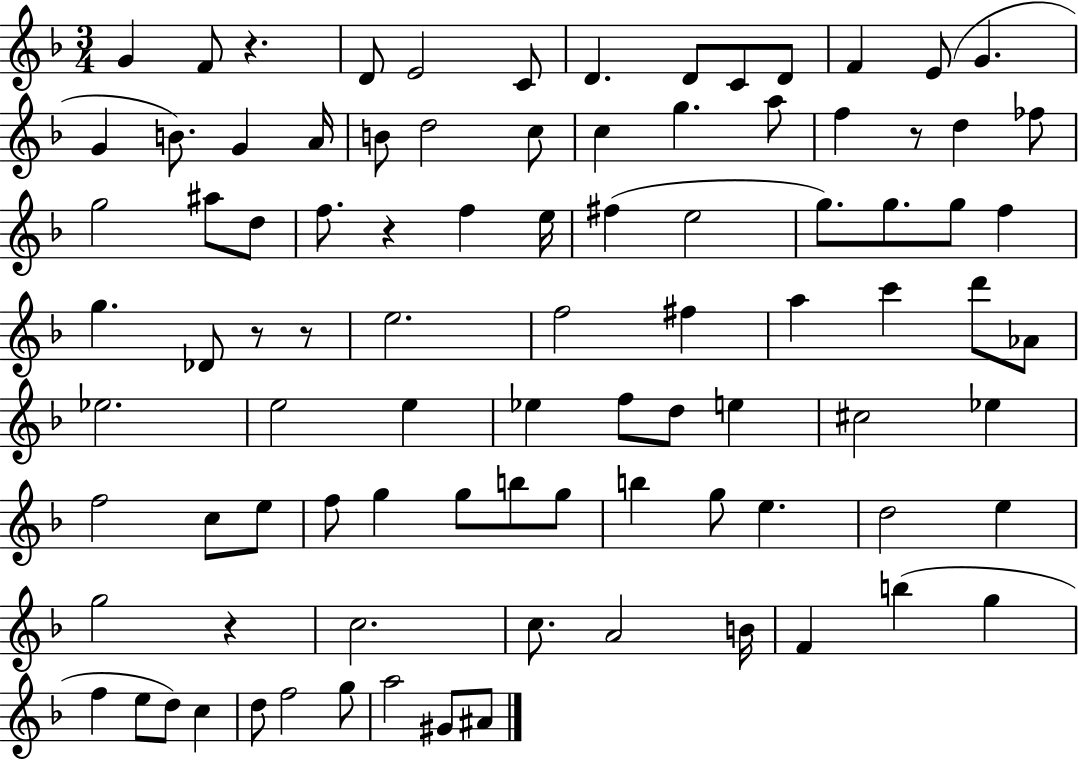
X:1
T:
M:3/4
L:1/8
K:F
G2 F z3 | D E4 C | D3 D C D | F2 (E G3 |
G2 =B3/2) G2 A/2 | =B d4 c | c2 g3 a | f2 z d2 _f |
g4 ^a d | f3/2 z2 f2 e/2 | (^f2 e4 | g3/2) g3/2 g f2 |
g3 _D z z | e6 | f4 ^f2 | a2 c'2 d' _A |
_e6 | e4 e2 | _e2 f d =e2 | ^c4 _e2 |
f4 c e | f g2 g =b g | =b2 g e3 | d4 e2 |
g4 z2 | c6 | c3/2 A4 =B/2 | F2 (=b2 g2 |
f2 e d) c2 | d f4 g | a4 ^G ^A |]